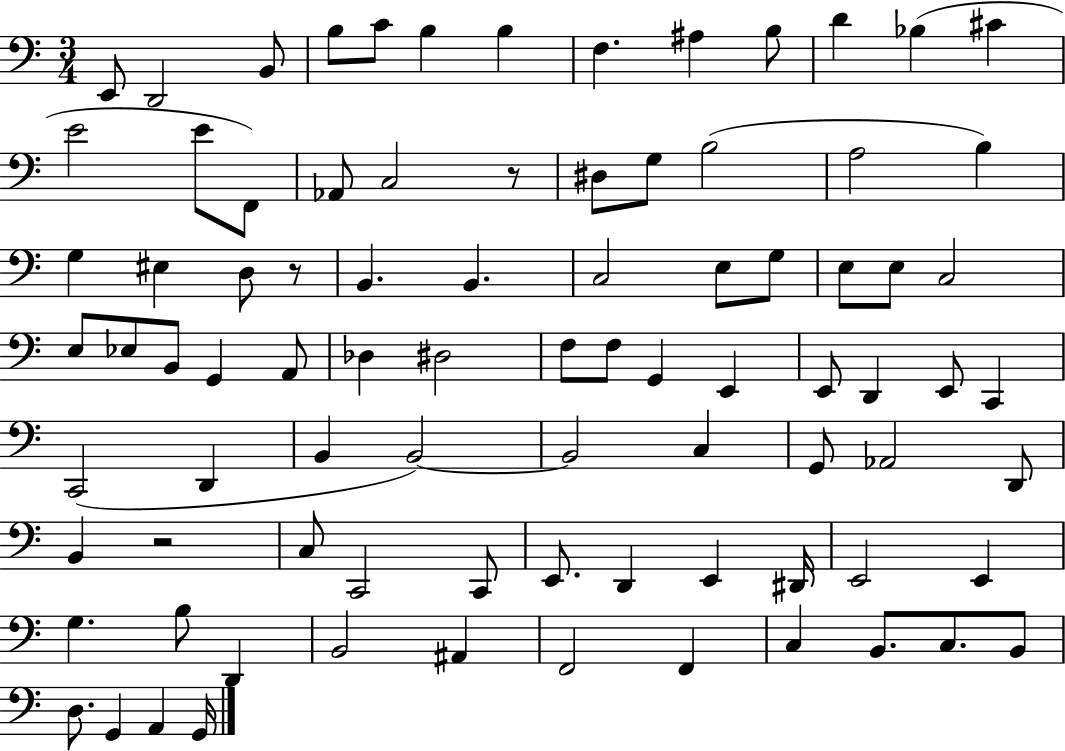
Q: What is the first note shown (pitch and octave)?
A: E2